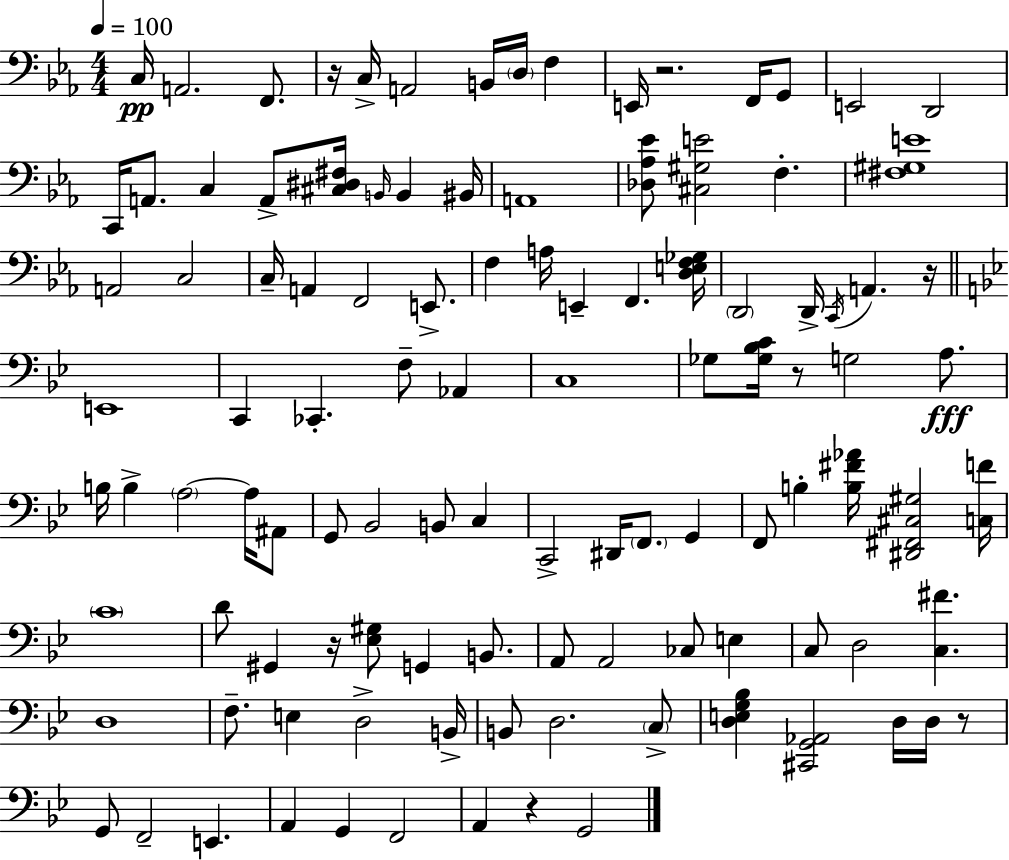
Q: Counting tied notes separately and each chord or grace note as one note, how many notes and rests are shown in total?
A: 109